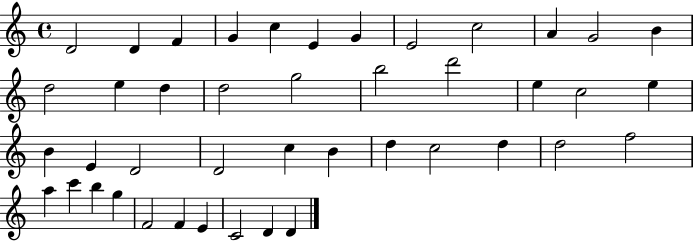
D4/h D4/q F4/q G4/q C5/q E4/q G4/q E4/h C5/h A4/q G4/h B4/q D5/h E5/q D5/q D5/h G5/h B5/h D6/h E5/q C5/h E5/q B4/q E4/q D4/h D4/h C5/q B4/q D5/q C5/h D5/q D5/h F5/h A5/q C6/q B5/q G5/q F4/h F4/q E4/q C4/h D4/q D4/q